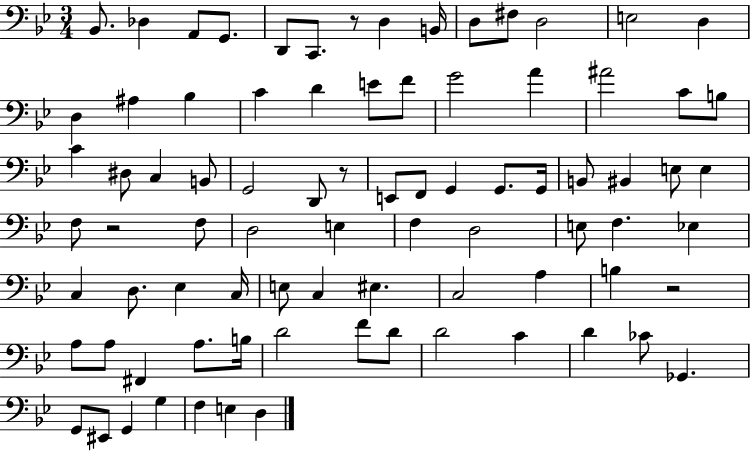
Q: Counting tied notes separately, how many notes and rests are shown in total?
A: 83